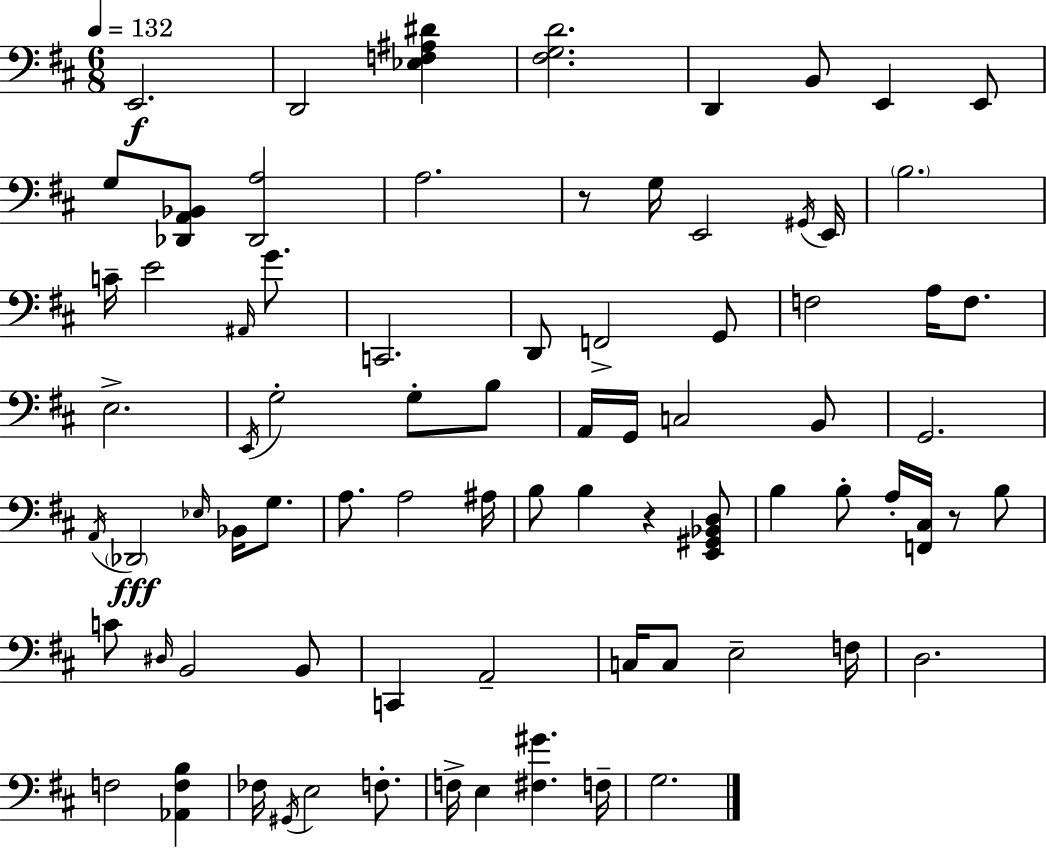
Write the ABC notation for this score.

X:1
T:
M:6/8
L:1/8
Q:1/4=132
K:D clef=bass
!f!E,,6 | D,,4 [_E,=F,^A,^D]2 | [F,G,D]6 | D,,2 B,, E,,2 E,, |
G, [_D,,A,,_B,,] [_D,,A,]4 | A,6 | z G,/2 E,,4 {/^G,,/2} E,,/2 | B,6 |
!tenuto!=C/2 E4 {^A,,/2} G3/2 | =C,,6 | D,, !accent!=F,,4 G,, | =F,4 A,/2 =F,3/2 |
!accent!E,6 | {/E,,/2} .G,4 .G, B, | A,,/2 G,,/2 =C,4 B,, | G,,6 |
{/A,,/2} !fff!_D,,4 {_E,/2} _B,,/2 G,3/2 | A,3/2 A,4 ^A,/2 | B, B,2 z2 [E,,^G,,_B,,D,] | B,2 .B, .A,/2 [=F,,C,]/2 z B, |
=C {^D,/2} B,,4 B,, | =C,,2 !tenuto!A,,4 | =C,/2 =C, !tenuto!E,4 =F,/2 | D,6 |
=F,4 [_A,,=F,B,]2 | _F,/2 {/^G,,/2} E,4 .=F,3/2 | !accent!=F,/2 E,2 [^F,^G]3 !tenuto!=F,/2 | G,6 |]